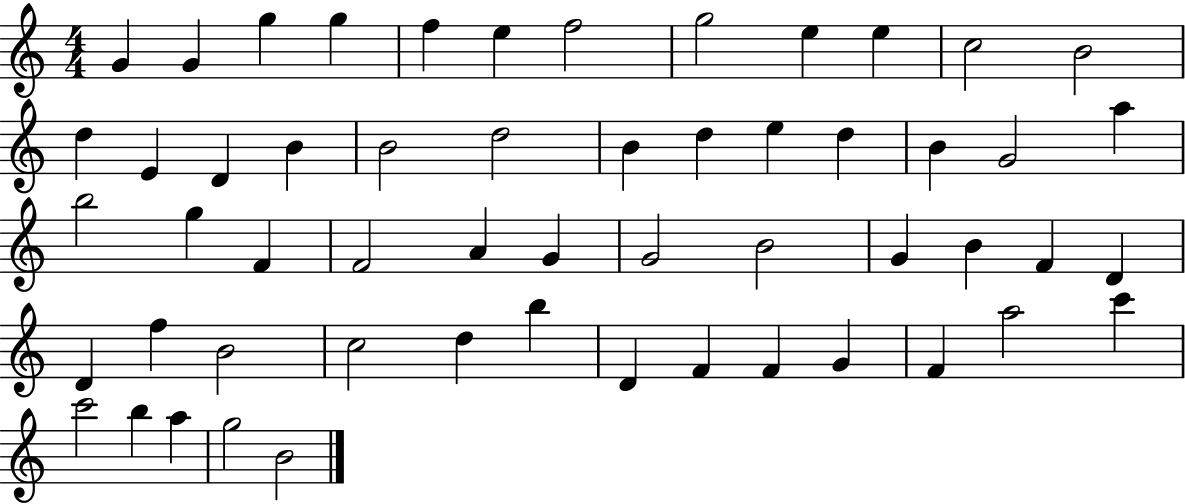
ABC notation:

X:1
T:
M:4/4
L:1/8
K:C
G2 G2 g2 g2 | f2 e2 f4 | g4 e2 e2 | c4 B4 |
d2 E2 D2 B2 | B4 d4 | B2 d2 e2 d2 | B2 G4 a2 |
b4 g2 F2 | F4 A2 G2 | G4 B4 | G2 B2 F2 D2 |
D2 f2 B4 | c4 d2 b2 | D2 F2 F2 G2 | F2 a4 c'2 |
c'4 b2 a2 | g4 B4 |]